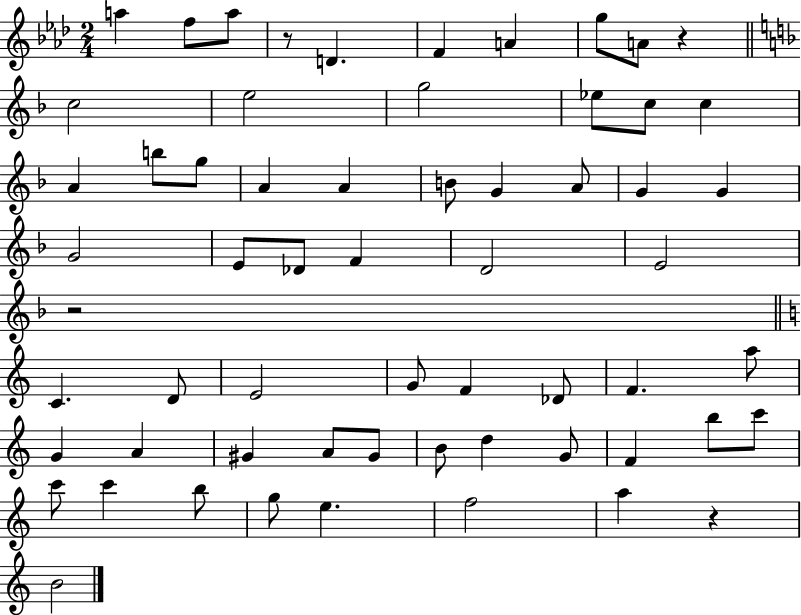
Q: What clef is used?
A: treble